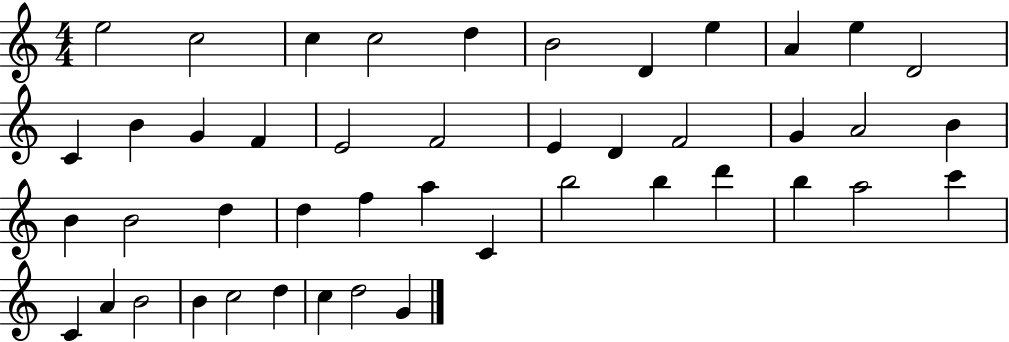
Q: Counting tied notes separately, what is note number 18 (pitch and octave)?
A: E4